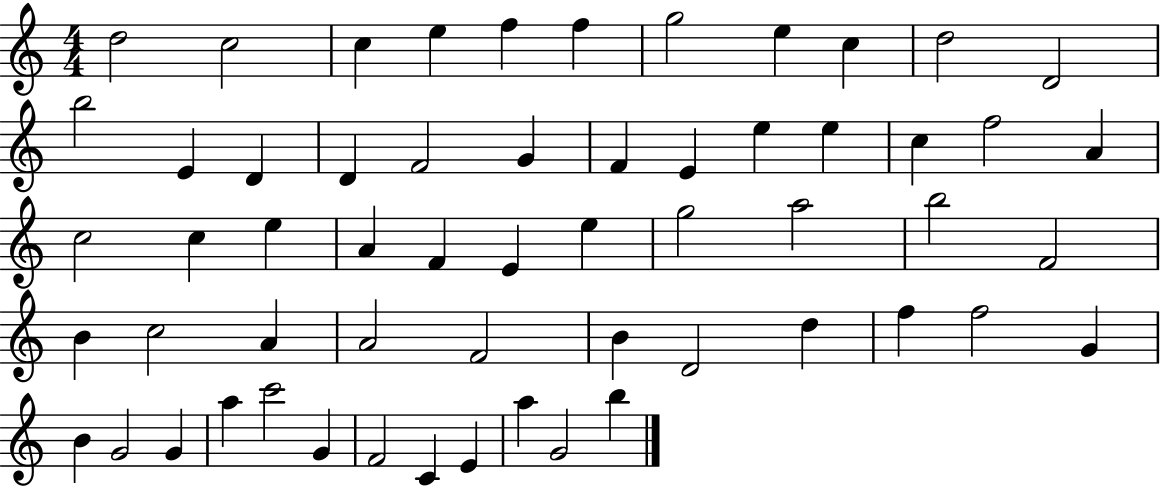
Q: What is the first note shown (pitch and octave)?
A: D5